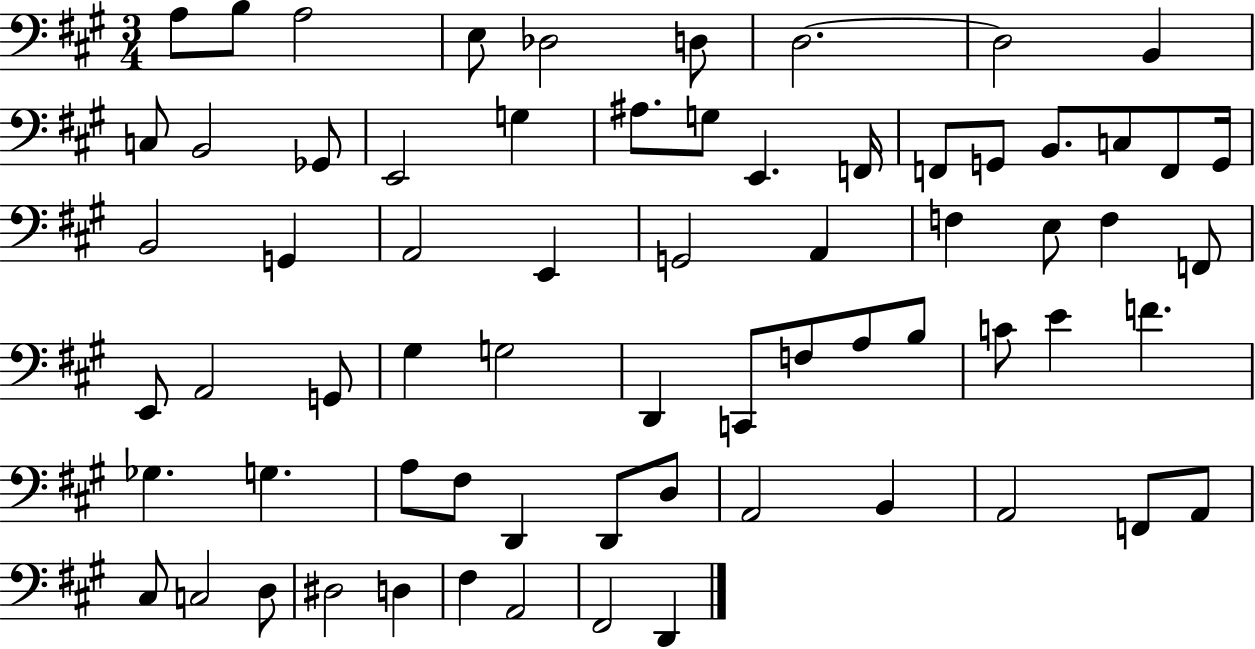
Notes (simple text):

A3/e B3/e A3/h E3/e Db3/h D3/e D3/h. D3/h B2/q C3/e B2/h Gb2/e E2/h G3/q A#3/e. G3/e E2/q. F2/s F2/e G2/e B2/e. C3/e F2/e G2/s B2/h G2/q A2/h E2/q G2/h A2/q F3/q E3/e F3/q F2/e E2/e A2/h G2/e G#3/q G3/h D2/q C2/e F3/e A3/e B3/e C4/e E4/q F4/q. Gb3/q. G3/q. A3/e F#3/e D2/q D2/e D3/e A2/h B2/q A2/h F2/e A2/e C#3/e C3/h D3/e D#3/h D3/q F#3/q A2/h F#2/h D2/q